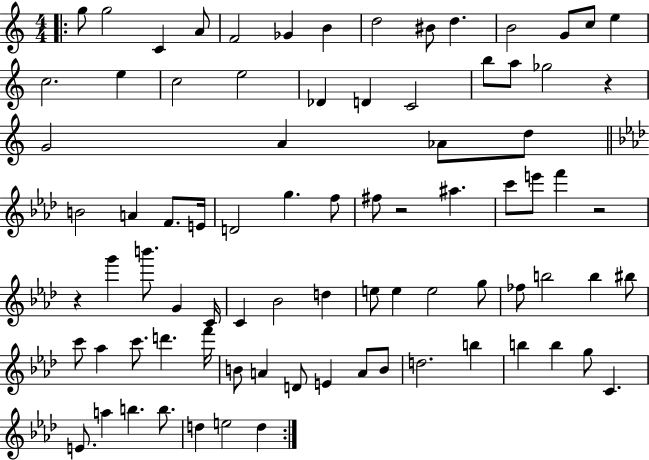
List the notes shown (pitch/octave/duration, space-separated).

G5/e G5/h C4/q A4/e F4/h Gb4/q B4/q D5/h B#4/e D5/q. B4/h G4/e C5/e E5/q C5/h. E5/q C5/h E5/h Db4/q D4/q C4/h B5/e A5/e Gb5/h R/q G4/h A4/q Ab4/e D5/e B4/h A4/q F4/e. E4/s D4/h G5/q. F5/e F#5/e R/h A#5/q. C6/e E6/e F6/q R/h R/q G6/q B6/e. G4/q C4/s C4/q Bb4/h D5/q E5/e E5/q E5/h G5/e Fb5/e B5/h B5/q B#5/e C6/e Ab5/q C6/e. D6/q. F6/s B4/e A4/q D4/e E4/q A4/e B4/e D5/h. B5/q B5/q B5/q G5/e C4/q. E4/e. A5/q B5/q. B5/e. D5/q E5/h D5/q